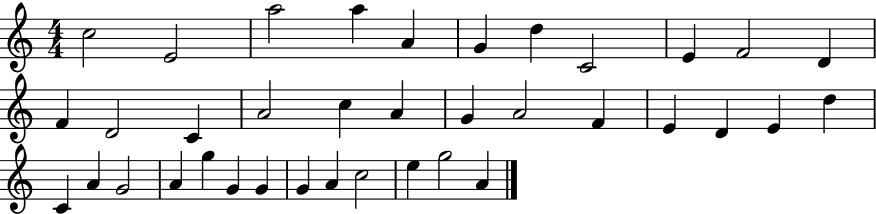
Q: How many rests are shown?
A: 0